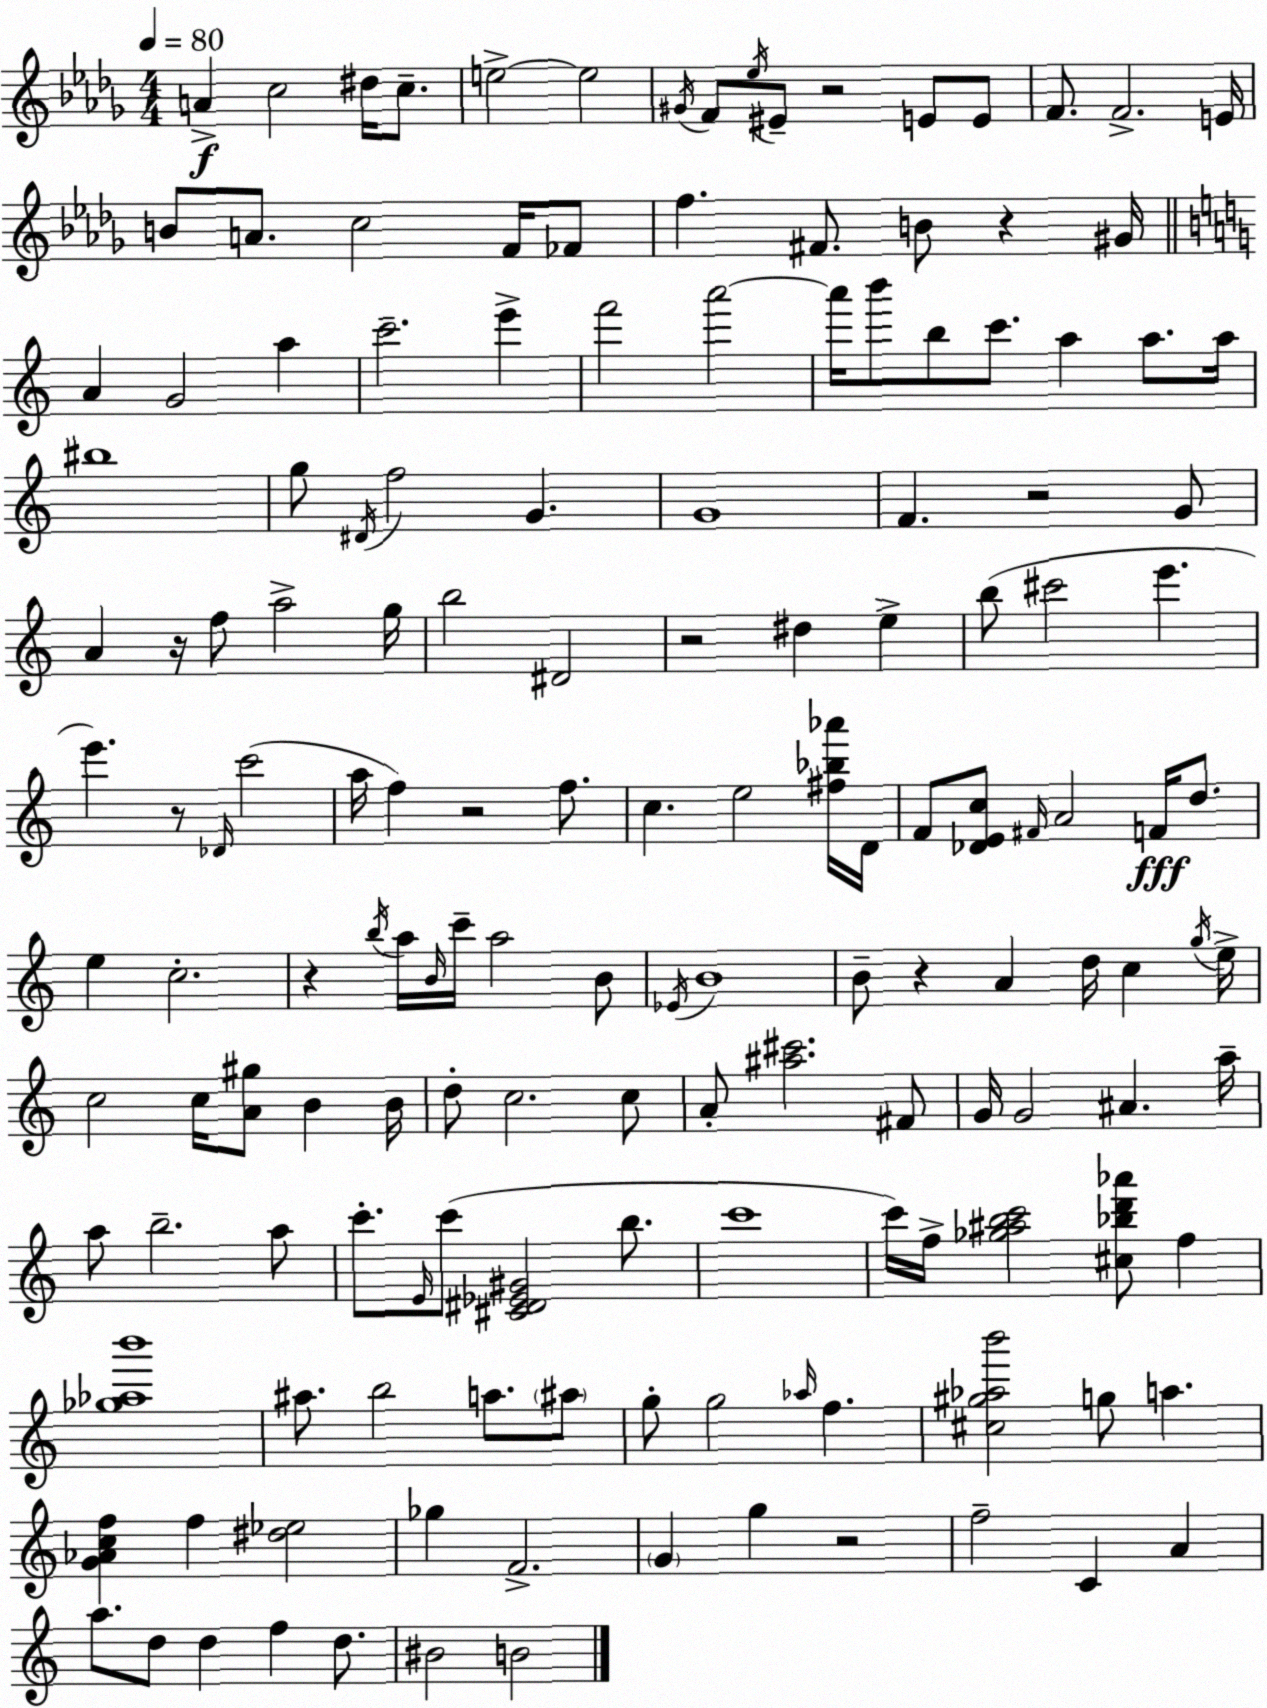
X:1
T:
M:4/4
L:1/8
Q:1/4=80
K:Bbm
!f!!accent!=A2 c4 ^d/2 !tenuto!c3/2 | !accent!=e4- =e4 | {/^G/2} F {/e/2} !tenuto!^E z4 =E =E | F3/2 !accent!F6 =E/2 |
=B =A3/2 c4 F/2 _F | f3 ^F3/2 =B z2 ^G/2 ||
K:Am
A2 G4 a2 | !tenuto!c'6 !accent!e'2 | f'4 a'4- | a'/2 b' b c'3/2 a2 a3/2 a/2 |
^b8 | g {/^D/2} f4 G3 | G8 | F3 z4 G |
A2 z/2 f !accent!a4 g/2 | b4 ^D4 | z4 ^d2 !accent!e2 | (b ^c'4 e'3 |
e'3) z {_D/2} (c'4 | a/2 f2) z4 f3/2 | c3 e4 [^f_b_a']/2 D/2 | F [_DEc] {^F/2} A4 !fff!=F/2 =d3/2 |
e2 .c6 | z2 {/b/2} a/2 {B/2} !tenuto!c'/2 a4 B | {/_E/2} B8 | !tenuto!B z2 A2 d/2 c2 {/g/2} !accent!e/2 |
c4 c/2 [A^g] B2 B/2 | .d c6 c | .A [^a^c']6 ^F | G/2 G4 ^A3 !tenuto!=a/2 |
a !tenuto!b6 a | .c'3/2 {E/2} (c' [^C^D_E^G]4 b3/2 | c'8 | c'/2) !accent!f/2 [_g^abc']4 [^c_bd'_a'] f2 |
[_g_ab']8 | ^a3/2 b4 =a3/2 ^a | .g g4 {_a/2} f3 | [^c^g_ab']4 =g =a3 |
[G_Acf]2 f2 [^d_e]4 | _g2 !accent!F6 | G2 g2 z4 | !tenuto!f4 C2 A2 |
a3/2 d d2 f2 d3/2 | ^B4 =B4 |]